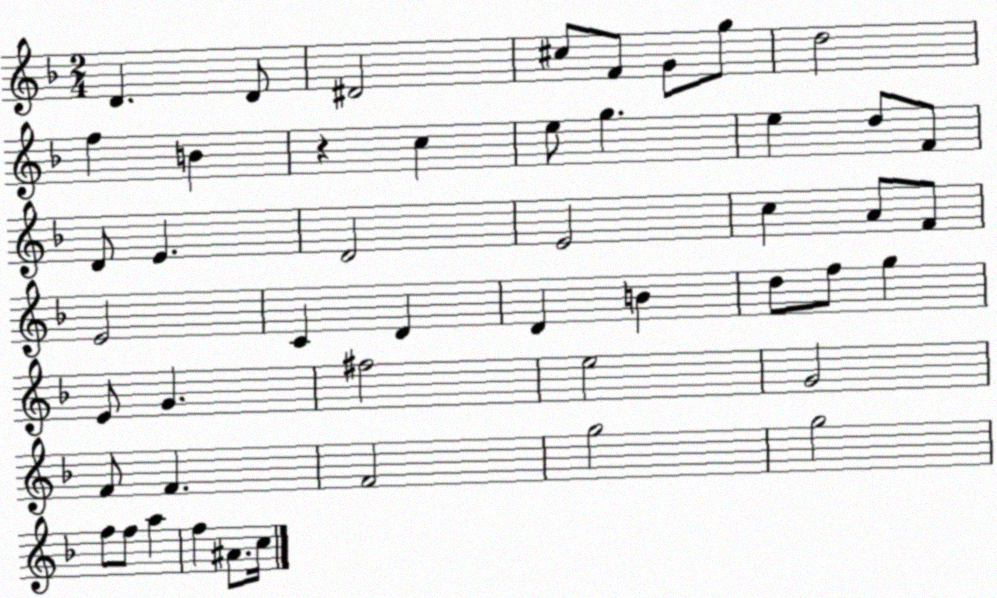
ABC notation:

X:1
T:
M:2/4
L:1/8
K:F
D3 D | ^D4 | ^c F G g | d4 |
f2 =B2 | z2 c2 | e g3 | e2 d F |
D E3 | D4 | E4 | c2 A F |
E4 | C2 D2 | D2 =B2 | d f g2 |
E G3 | ^f4 | e4 | G4 |
F F3 | F4 | g4 | g4 |
f f a2 | f2 ^A3/2 c/2 |]